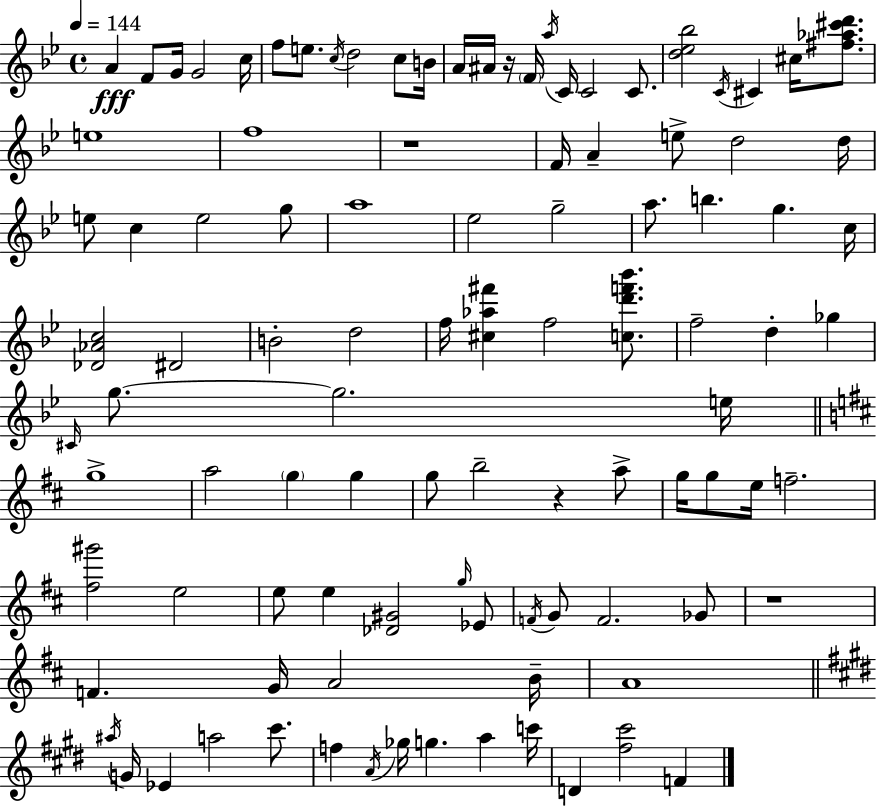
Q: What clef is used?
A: treble